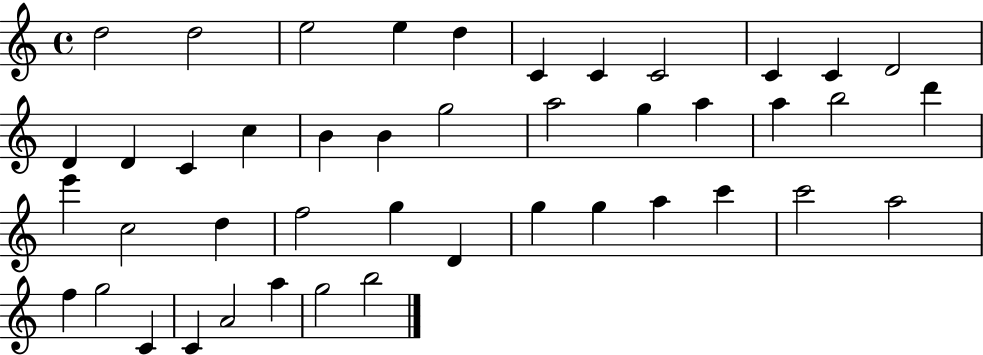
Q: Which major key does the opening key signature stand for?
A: C major